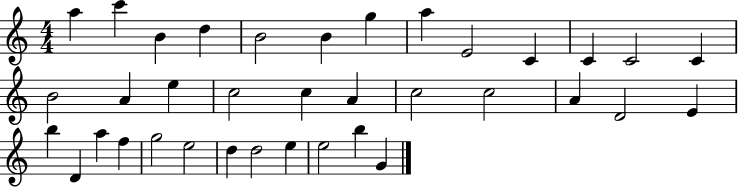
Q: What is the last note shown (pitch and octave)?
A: G4